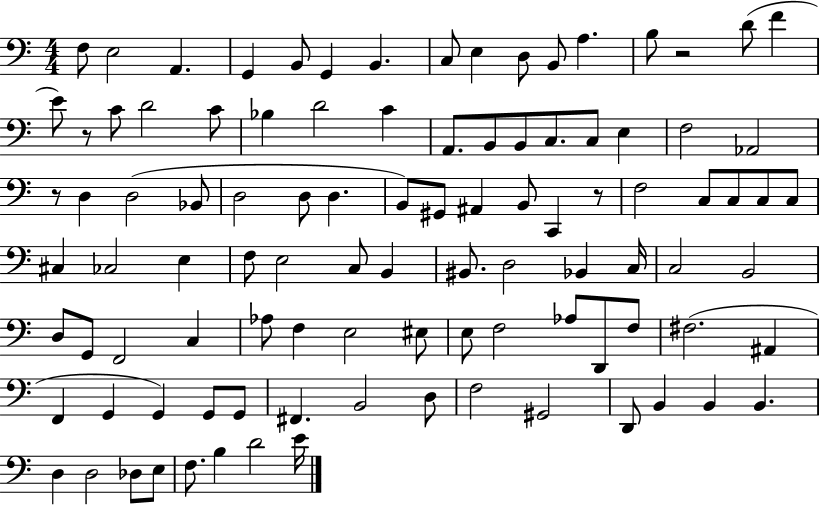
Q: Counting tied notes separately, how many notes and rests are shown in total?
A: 100